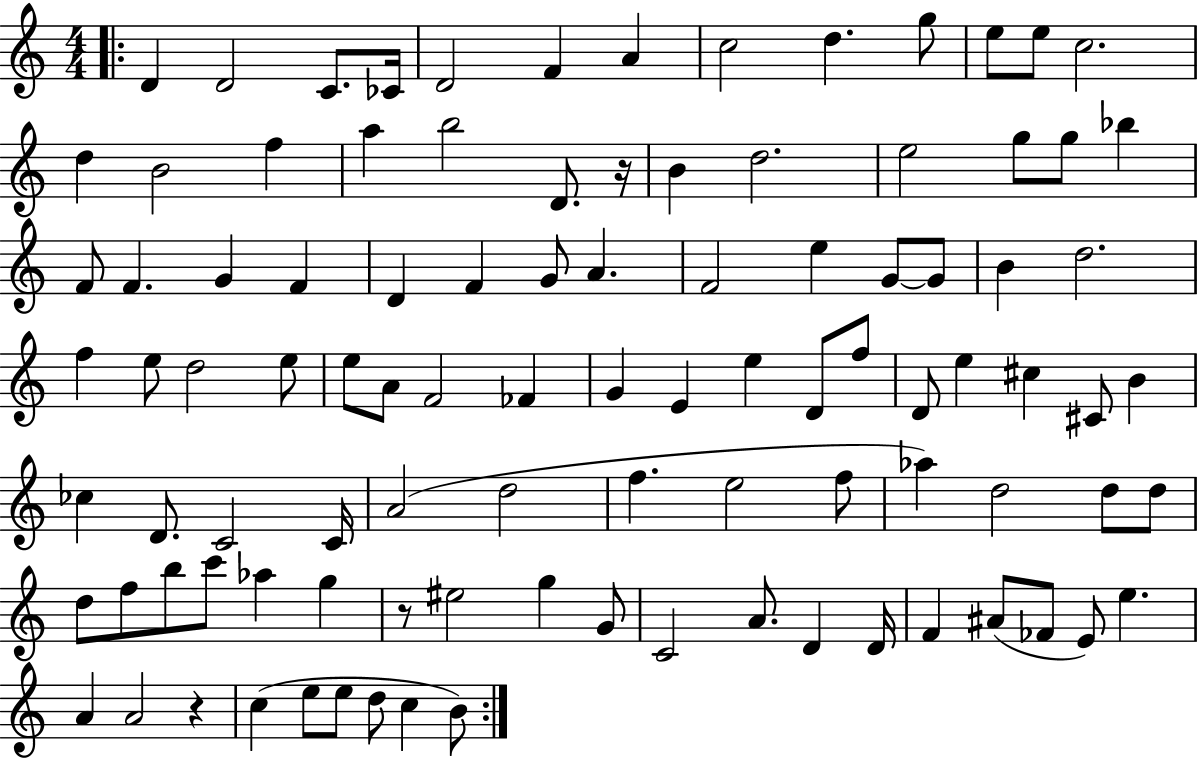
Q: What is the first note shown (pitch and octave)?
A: D4